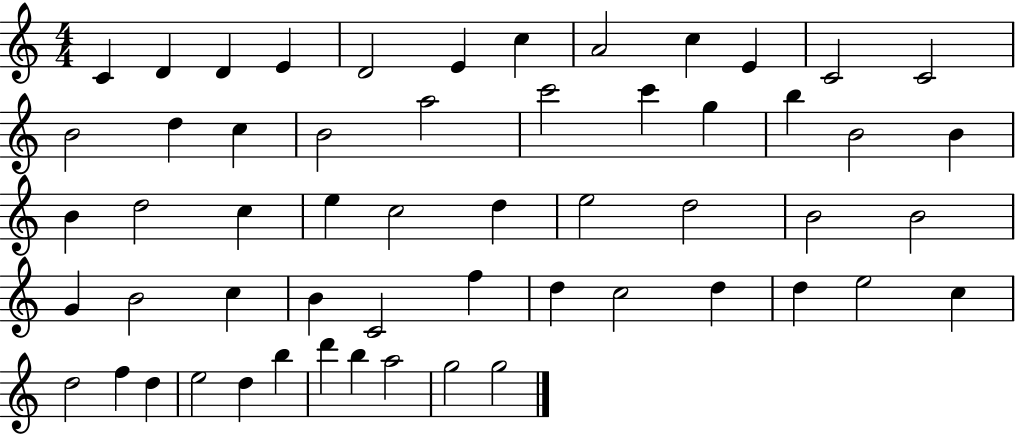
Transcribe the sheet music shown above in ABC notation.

X:1
T:
M:4/4
L:1/8
K:C
C2 D2 D2 E2 | D4 E2 c2 | A4 c2 E2 | C4 C4 |
B4 d2 c2 | B4 a4 | c'4 c'2 g2 | b2 B4 B2 |
B2 d4 c2 | e2 c4 d2 | e4 d4 | B4 B4 |
G2 B4 c2 | B2 C4 f2 | d2 c4 d2 | d2 e4 c2 |
d4 f2 d2 | e4 d2 b2 | d'2 b2 a4 | g4 g4 |]